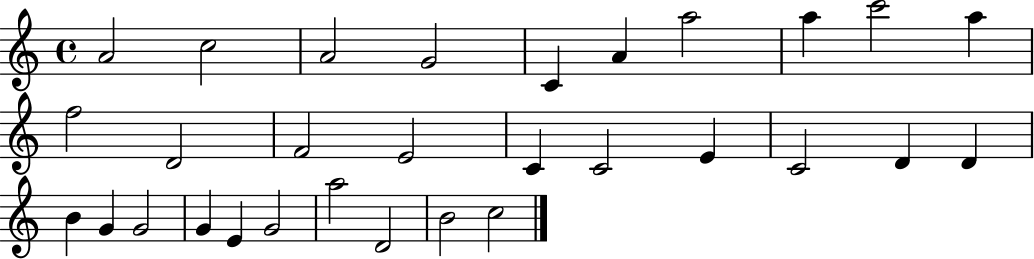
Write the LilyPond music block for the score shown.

{
  \clef treble
  \time 4/4
  \defaultTimeSignature
  \key c \major
  a'2 c''2 | a'2 g'2 | c'4 a'4 a''2 | a''4 c'''2 a''4 | \break f''2 d'2 | f'2 e'2 | c'4 c'2 e'4 | c'2 d'4 d'4 | \break b'4 g'4 g'2 | g'4 e'4 g'2 | a''2 d'2 | b'2 c''2 | \break \bar "|."
}